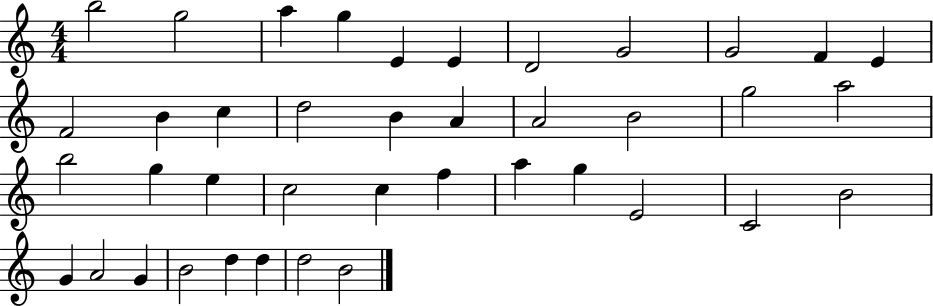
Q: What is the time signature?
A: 4/4